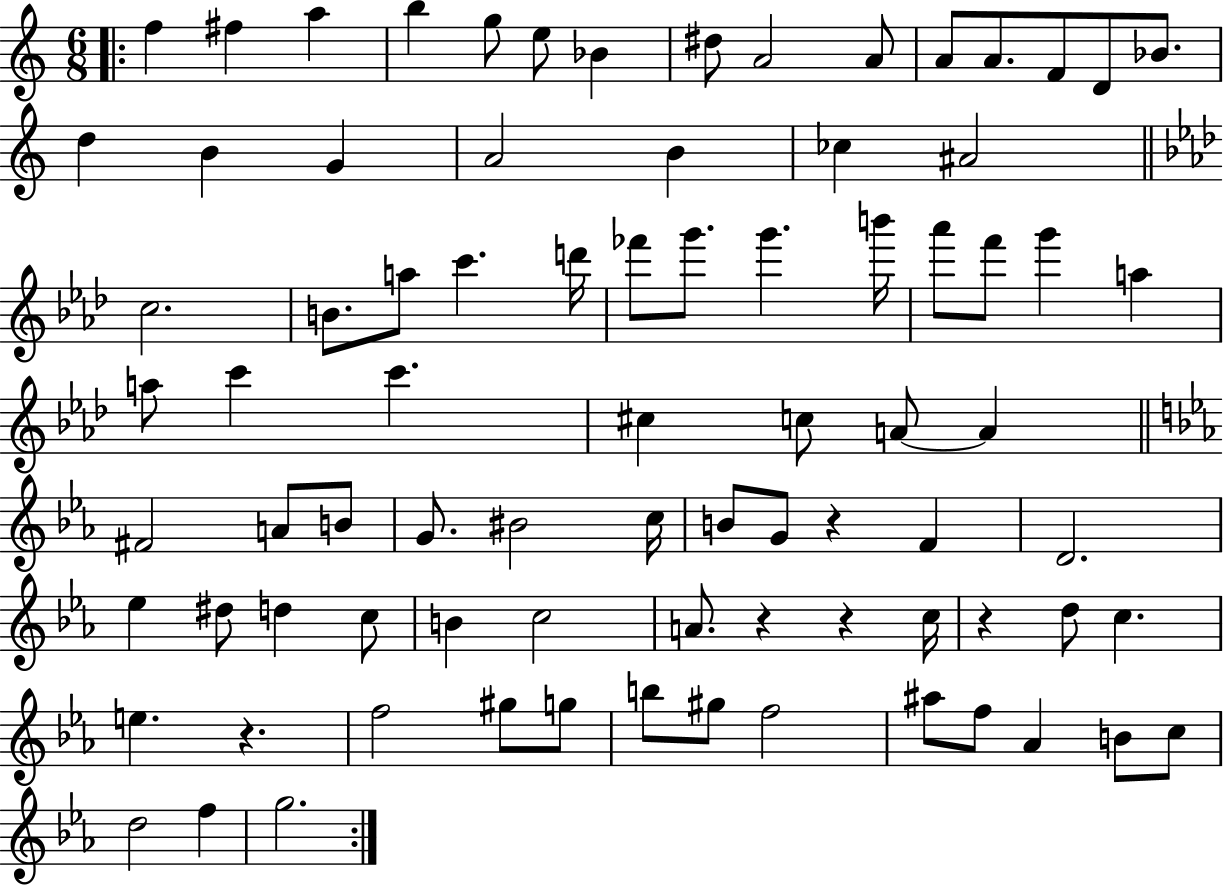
{
  \clef treble
  \numericTimeSignature
  \time 6/8
  \key c \major
  \repeat volta 2 { \bar ".|:" f''4 fis''4 a''4 | b''4 g''8 e''8 bes'4 | dis''8 a'2 a'8 | a'8 a'8. f'8 d'8 bes'8. | \break d''4 b'4 g'4 | a'2 b'4 | ces''4 ais'2 | \bar "||" \break \key aes \major c''2. | b'8. a''8 c'''4. d'''16 | fes'''8 g'''8. g'''4. b'''16 | aes'''8 f'''8 g'''4 a''4 | \break a''8 c'''4 c'''4. | cis''4 c''8 a'8~ a'4 | \bar "||" \break \key ees \major fis'2 a'8 b'8 | g'8. bis'2 c''16 | b'8 g'8 r4 f'4 | d'2. | \break ees''4 dis''8 d''4 c''8 | b'4 c''2 | a'8. r4 r4 c''16 | r4 d''8 c''4. | \break e''4. r4. | f''2 gis''8 g''8 | b''8 gis''8 f''2 | ais''8 f''8 aes'4 b'8 c''8 | \break d''2 f''4 | g''2. | }
}